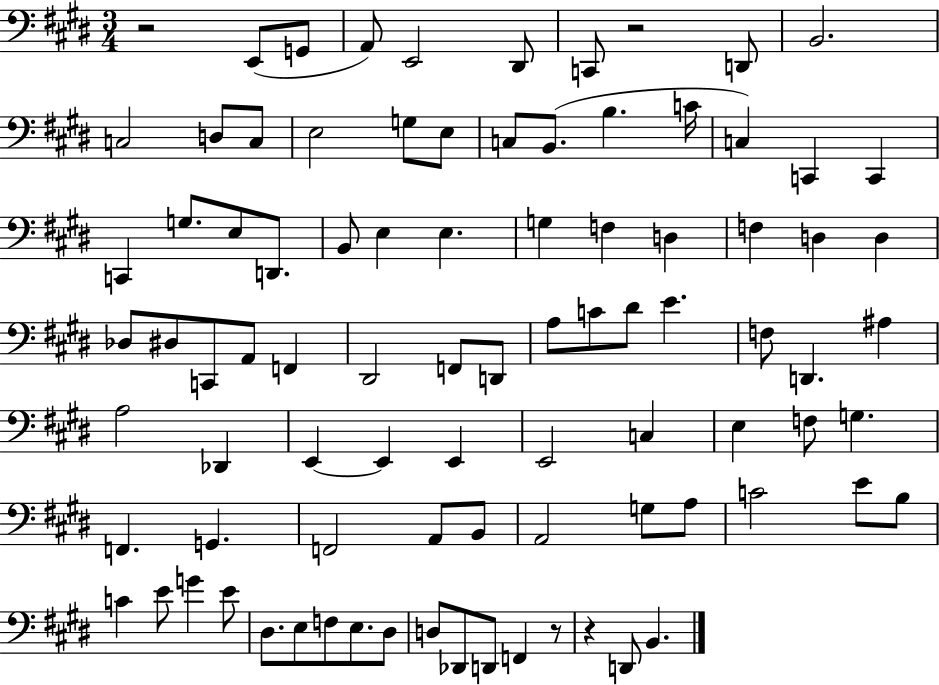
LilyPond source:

{
  \clef bass
  \numericTimeSignature
  \time 3/4
  \key e \major
  r2 e,8( g,8 | a,8) e,2 dis,8 | c,8 r2 d,8 | b,2. | \break c2 d8 c8 | e2 g8 e8 | c8 b,8.( b4. c'16 | c4) c,4 c,4 | \break c,4 g8. e8 d,8. | b,8 e4 e4. | g4 f4 d4 | f4 d4 d4 | \break des8 dis8 c,8 a,8 f,4 | dis,2 f,8 d,8 | a8 c'8 dis'8 e'4. | f8 d,4. ais4 | \break a2 des,4 | e,4~ e,4 e,4 | e,2 c4 | e4 f8 g4. | \break f,4. g,4. | f,2 a,8 b,8 | a,2 g8 a8 | c'2 e'8 b8 | \break c'4 e'8 g'4 e'8 | dis8. e8 f8 e8. dis8 | d8 des,8 d,8 f,4 r8 | r4 d,8 b,4. | \break \bar "|."
}